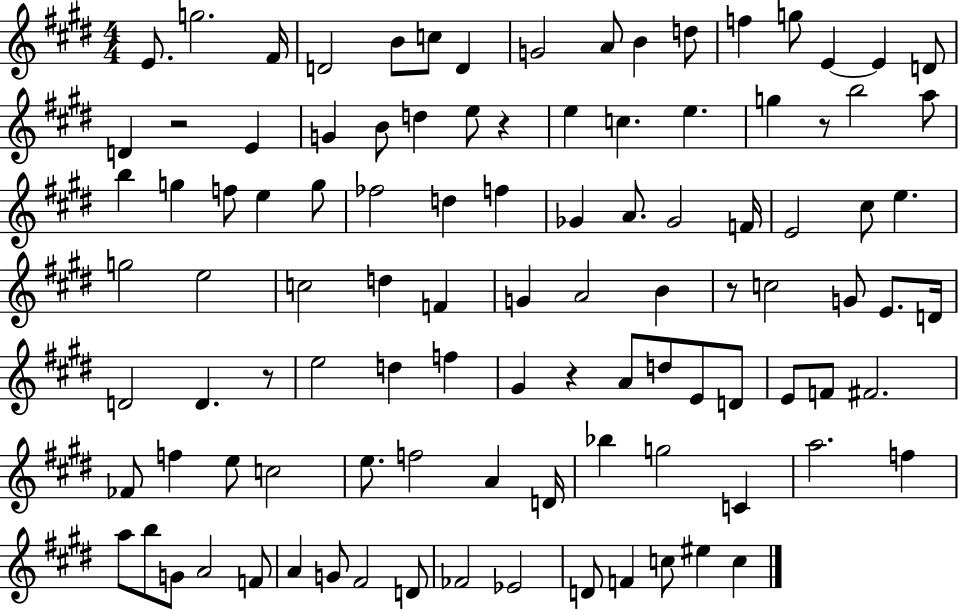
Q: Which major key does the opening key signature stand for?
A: E major